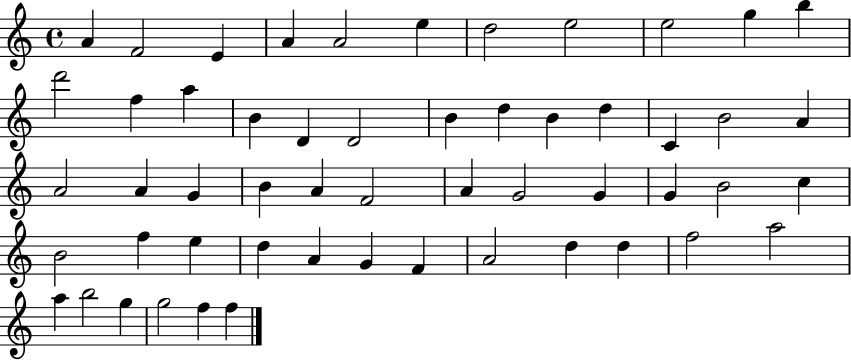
{
  \clef treble
  \time 4/4
  \defaultTimeSignature
  \key c \major
  a'4 f'2 e'4 | a'4 a'2 e''4 | d''2 e''2 | e''2 g''4 b''4 | \break d'''2 f''4 a''4 | b'4 d'4 d'2 | b'4 d''4 b'4 d''4 | c'4 b'2 a'4 | \break a'2 a'4 g'4 | b'4 a'4 f'2 | a'4 g'2 g'4 | g'4 b'2 c''4 | \break b'2 f''4 e''4 | d''4 a'4 g'4 f'4 | a'2 d''4 d''4 | f''2 a''2 | \break a''4 b''2 g''4 | g''2 f''4 f''4 | \bar "|."
}